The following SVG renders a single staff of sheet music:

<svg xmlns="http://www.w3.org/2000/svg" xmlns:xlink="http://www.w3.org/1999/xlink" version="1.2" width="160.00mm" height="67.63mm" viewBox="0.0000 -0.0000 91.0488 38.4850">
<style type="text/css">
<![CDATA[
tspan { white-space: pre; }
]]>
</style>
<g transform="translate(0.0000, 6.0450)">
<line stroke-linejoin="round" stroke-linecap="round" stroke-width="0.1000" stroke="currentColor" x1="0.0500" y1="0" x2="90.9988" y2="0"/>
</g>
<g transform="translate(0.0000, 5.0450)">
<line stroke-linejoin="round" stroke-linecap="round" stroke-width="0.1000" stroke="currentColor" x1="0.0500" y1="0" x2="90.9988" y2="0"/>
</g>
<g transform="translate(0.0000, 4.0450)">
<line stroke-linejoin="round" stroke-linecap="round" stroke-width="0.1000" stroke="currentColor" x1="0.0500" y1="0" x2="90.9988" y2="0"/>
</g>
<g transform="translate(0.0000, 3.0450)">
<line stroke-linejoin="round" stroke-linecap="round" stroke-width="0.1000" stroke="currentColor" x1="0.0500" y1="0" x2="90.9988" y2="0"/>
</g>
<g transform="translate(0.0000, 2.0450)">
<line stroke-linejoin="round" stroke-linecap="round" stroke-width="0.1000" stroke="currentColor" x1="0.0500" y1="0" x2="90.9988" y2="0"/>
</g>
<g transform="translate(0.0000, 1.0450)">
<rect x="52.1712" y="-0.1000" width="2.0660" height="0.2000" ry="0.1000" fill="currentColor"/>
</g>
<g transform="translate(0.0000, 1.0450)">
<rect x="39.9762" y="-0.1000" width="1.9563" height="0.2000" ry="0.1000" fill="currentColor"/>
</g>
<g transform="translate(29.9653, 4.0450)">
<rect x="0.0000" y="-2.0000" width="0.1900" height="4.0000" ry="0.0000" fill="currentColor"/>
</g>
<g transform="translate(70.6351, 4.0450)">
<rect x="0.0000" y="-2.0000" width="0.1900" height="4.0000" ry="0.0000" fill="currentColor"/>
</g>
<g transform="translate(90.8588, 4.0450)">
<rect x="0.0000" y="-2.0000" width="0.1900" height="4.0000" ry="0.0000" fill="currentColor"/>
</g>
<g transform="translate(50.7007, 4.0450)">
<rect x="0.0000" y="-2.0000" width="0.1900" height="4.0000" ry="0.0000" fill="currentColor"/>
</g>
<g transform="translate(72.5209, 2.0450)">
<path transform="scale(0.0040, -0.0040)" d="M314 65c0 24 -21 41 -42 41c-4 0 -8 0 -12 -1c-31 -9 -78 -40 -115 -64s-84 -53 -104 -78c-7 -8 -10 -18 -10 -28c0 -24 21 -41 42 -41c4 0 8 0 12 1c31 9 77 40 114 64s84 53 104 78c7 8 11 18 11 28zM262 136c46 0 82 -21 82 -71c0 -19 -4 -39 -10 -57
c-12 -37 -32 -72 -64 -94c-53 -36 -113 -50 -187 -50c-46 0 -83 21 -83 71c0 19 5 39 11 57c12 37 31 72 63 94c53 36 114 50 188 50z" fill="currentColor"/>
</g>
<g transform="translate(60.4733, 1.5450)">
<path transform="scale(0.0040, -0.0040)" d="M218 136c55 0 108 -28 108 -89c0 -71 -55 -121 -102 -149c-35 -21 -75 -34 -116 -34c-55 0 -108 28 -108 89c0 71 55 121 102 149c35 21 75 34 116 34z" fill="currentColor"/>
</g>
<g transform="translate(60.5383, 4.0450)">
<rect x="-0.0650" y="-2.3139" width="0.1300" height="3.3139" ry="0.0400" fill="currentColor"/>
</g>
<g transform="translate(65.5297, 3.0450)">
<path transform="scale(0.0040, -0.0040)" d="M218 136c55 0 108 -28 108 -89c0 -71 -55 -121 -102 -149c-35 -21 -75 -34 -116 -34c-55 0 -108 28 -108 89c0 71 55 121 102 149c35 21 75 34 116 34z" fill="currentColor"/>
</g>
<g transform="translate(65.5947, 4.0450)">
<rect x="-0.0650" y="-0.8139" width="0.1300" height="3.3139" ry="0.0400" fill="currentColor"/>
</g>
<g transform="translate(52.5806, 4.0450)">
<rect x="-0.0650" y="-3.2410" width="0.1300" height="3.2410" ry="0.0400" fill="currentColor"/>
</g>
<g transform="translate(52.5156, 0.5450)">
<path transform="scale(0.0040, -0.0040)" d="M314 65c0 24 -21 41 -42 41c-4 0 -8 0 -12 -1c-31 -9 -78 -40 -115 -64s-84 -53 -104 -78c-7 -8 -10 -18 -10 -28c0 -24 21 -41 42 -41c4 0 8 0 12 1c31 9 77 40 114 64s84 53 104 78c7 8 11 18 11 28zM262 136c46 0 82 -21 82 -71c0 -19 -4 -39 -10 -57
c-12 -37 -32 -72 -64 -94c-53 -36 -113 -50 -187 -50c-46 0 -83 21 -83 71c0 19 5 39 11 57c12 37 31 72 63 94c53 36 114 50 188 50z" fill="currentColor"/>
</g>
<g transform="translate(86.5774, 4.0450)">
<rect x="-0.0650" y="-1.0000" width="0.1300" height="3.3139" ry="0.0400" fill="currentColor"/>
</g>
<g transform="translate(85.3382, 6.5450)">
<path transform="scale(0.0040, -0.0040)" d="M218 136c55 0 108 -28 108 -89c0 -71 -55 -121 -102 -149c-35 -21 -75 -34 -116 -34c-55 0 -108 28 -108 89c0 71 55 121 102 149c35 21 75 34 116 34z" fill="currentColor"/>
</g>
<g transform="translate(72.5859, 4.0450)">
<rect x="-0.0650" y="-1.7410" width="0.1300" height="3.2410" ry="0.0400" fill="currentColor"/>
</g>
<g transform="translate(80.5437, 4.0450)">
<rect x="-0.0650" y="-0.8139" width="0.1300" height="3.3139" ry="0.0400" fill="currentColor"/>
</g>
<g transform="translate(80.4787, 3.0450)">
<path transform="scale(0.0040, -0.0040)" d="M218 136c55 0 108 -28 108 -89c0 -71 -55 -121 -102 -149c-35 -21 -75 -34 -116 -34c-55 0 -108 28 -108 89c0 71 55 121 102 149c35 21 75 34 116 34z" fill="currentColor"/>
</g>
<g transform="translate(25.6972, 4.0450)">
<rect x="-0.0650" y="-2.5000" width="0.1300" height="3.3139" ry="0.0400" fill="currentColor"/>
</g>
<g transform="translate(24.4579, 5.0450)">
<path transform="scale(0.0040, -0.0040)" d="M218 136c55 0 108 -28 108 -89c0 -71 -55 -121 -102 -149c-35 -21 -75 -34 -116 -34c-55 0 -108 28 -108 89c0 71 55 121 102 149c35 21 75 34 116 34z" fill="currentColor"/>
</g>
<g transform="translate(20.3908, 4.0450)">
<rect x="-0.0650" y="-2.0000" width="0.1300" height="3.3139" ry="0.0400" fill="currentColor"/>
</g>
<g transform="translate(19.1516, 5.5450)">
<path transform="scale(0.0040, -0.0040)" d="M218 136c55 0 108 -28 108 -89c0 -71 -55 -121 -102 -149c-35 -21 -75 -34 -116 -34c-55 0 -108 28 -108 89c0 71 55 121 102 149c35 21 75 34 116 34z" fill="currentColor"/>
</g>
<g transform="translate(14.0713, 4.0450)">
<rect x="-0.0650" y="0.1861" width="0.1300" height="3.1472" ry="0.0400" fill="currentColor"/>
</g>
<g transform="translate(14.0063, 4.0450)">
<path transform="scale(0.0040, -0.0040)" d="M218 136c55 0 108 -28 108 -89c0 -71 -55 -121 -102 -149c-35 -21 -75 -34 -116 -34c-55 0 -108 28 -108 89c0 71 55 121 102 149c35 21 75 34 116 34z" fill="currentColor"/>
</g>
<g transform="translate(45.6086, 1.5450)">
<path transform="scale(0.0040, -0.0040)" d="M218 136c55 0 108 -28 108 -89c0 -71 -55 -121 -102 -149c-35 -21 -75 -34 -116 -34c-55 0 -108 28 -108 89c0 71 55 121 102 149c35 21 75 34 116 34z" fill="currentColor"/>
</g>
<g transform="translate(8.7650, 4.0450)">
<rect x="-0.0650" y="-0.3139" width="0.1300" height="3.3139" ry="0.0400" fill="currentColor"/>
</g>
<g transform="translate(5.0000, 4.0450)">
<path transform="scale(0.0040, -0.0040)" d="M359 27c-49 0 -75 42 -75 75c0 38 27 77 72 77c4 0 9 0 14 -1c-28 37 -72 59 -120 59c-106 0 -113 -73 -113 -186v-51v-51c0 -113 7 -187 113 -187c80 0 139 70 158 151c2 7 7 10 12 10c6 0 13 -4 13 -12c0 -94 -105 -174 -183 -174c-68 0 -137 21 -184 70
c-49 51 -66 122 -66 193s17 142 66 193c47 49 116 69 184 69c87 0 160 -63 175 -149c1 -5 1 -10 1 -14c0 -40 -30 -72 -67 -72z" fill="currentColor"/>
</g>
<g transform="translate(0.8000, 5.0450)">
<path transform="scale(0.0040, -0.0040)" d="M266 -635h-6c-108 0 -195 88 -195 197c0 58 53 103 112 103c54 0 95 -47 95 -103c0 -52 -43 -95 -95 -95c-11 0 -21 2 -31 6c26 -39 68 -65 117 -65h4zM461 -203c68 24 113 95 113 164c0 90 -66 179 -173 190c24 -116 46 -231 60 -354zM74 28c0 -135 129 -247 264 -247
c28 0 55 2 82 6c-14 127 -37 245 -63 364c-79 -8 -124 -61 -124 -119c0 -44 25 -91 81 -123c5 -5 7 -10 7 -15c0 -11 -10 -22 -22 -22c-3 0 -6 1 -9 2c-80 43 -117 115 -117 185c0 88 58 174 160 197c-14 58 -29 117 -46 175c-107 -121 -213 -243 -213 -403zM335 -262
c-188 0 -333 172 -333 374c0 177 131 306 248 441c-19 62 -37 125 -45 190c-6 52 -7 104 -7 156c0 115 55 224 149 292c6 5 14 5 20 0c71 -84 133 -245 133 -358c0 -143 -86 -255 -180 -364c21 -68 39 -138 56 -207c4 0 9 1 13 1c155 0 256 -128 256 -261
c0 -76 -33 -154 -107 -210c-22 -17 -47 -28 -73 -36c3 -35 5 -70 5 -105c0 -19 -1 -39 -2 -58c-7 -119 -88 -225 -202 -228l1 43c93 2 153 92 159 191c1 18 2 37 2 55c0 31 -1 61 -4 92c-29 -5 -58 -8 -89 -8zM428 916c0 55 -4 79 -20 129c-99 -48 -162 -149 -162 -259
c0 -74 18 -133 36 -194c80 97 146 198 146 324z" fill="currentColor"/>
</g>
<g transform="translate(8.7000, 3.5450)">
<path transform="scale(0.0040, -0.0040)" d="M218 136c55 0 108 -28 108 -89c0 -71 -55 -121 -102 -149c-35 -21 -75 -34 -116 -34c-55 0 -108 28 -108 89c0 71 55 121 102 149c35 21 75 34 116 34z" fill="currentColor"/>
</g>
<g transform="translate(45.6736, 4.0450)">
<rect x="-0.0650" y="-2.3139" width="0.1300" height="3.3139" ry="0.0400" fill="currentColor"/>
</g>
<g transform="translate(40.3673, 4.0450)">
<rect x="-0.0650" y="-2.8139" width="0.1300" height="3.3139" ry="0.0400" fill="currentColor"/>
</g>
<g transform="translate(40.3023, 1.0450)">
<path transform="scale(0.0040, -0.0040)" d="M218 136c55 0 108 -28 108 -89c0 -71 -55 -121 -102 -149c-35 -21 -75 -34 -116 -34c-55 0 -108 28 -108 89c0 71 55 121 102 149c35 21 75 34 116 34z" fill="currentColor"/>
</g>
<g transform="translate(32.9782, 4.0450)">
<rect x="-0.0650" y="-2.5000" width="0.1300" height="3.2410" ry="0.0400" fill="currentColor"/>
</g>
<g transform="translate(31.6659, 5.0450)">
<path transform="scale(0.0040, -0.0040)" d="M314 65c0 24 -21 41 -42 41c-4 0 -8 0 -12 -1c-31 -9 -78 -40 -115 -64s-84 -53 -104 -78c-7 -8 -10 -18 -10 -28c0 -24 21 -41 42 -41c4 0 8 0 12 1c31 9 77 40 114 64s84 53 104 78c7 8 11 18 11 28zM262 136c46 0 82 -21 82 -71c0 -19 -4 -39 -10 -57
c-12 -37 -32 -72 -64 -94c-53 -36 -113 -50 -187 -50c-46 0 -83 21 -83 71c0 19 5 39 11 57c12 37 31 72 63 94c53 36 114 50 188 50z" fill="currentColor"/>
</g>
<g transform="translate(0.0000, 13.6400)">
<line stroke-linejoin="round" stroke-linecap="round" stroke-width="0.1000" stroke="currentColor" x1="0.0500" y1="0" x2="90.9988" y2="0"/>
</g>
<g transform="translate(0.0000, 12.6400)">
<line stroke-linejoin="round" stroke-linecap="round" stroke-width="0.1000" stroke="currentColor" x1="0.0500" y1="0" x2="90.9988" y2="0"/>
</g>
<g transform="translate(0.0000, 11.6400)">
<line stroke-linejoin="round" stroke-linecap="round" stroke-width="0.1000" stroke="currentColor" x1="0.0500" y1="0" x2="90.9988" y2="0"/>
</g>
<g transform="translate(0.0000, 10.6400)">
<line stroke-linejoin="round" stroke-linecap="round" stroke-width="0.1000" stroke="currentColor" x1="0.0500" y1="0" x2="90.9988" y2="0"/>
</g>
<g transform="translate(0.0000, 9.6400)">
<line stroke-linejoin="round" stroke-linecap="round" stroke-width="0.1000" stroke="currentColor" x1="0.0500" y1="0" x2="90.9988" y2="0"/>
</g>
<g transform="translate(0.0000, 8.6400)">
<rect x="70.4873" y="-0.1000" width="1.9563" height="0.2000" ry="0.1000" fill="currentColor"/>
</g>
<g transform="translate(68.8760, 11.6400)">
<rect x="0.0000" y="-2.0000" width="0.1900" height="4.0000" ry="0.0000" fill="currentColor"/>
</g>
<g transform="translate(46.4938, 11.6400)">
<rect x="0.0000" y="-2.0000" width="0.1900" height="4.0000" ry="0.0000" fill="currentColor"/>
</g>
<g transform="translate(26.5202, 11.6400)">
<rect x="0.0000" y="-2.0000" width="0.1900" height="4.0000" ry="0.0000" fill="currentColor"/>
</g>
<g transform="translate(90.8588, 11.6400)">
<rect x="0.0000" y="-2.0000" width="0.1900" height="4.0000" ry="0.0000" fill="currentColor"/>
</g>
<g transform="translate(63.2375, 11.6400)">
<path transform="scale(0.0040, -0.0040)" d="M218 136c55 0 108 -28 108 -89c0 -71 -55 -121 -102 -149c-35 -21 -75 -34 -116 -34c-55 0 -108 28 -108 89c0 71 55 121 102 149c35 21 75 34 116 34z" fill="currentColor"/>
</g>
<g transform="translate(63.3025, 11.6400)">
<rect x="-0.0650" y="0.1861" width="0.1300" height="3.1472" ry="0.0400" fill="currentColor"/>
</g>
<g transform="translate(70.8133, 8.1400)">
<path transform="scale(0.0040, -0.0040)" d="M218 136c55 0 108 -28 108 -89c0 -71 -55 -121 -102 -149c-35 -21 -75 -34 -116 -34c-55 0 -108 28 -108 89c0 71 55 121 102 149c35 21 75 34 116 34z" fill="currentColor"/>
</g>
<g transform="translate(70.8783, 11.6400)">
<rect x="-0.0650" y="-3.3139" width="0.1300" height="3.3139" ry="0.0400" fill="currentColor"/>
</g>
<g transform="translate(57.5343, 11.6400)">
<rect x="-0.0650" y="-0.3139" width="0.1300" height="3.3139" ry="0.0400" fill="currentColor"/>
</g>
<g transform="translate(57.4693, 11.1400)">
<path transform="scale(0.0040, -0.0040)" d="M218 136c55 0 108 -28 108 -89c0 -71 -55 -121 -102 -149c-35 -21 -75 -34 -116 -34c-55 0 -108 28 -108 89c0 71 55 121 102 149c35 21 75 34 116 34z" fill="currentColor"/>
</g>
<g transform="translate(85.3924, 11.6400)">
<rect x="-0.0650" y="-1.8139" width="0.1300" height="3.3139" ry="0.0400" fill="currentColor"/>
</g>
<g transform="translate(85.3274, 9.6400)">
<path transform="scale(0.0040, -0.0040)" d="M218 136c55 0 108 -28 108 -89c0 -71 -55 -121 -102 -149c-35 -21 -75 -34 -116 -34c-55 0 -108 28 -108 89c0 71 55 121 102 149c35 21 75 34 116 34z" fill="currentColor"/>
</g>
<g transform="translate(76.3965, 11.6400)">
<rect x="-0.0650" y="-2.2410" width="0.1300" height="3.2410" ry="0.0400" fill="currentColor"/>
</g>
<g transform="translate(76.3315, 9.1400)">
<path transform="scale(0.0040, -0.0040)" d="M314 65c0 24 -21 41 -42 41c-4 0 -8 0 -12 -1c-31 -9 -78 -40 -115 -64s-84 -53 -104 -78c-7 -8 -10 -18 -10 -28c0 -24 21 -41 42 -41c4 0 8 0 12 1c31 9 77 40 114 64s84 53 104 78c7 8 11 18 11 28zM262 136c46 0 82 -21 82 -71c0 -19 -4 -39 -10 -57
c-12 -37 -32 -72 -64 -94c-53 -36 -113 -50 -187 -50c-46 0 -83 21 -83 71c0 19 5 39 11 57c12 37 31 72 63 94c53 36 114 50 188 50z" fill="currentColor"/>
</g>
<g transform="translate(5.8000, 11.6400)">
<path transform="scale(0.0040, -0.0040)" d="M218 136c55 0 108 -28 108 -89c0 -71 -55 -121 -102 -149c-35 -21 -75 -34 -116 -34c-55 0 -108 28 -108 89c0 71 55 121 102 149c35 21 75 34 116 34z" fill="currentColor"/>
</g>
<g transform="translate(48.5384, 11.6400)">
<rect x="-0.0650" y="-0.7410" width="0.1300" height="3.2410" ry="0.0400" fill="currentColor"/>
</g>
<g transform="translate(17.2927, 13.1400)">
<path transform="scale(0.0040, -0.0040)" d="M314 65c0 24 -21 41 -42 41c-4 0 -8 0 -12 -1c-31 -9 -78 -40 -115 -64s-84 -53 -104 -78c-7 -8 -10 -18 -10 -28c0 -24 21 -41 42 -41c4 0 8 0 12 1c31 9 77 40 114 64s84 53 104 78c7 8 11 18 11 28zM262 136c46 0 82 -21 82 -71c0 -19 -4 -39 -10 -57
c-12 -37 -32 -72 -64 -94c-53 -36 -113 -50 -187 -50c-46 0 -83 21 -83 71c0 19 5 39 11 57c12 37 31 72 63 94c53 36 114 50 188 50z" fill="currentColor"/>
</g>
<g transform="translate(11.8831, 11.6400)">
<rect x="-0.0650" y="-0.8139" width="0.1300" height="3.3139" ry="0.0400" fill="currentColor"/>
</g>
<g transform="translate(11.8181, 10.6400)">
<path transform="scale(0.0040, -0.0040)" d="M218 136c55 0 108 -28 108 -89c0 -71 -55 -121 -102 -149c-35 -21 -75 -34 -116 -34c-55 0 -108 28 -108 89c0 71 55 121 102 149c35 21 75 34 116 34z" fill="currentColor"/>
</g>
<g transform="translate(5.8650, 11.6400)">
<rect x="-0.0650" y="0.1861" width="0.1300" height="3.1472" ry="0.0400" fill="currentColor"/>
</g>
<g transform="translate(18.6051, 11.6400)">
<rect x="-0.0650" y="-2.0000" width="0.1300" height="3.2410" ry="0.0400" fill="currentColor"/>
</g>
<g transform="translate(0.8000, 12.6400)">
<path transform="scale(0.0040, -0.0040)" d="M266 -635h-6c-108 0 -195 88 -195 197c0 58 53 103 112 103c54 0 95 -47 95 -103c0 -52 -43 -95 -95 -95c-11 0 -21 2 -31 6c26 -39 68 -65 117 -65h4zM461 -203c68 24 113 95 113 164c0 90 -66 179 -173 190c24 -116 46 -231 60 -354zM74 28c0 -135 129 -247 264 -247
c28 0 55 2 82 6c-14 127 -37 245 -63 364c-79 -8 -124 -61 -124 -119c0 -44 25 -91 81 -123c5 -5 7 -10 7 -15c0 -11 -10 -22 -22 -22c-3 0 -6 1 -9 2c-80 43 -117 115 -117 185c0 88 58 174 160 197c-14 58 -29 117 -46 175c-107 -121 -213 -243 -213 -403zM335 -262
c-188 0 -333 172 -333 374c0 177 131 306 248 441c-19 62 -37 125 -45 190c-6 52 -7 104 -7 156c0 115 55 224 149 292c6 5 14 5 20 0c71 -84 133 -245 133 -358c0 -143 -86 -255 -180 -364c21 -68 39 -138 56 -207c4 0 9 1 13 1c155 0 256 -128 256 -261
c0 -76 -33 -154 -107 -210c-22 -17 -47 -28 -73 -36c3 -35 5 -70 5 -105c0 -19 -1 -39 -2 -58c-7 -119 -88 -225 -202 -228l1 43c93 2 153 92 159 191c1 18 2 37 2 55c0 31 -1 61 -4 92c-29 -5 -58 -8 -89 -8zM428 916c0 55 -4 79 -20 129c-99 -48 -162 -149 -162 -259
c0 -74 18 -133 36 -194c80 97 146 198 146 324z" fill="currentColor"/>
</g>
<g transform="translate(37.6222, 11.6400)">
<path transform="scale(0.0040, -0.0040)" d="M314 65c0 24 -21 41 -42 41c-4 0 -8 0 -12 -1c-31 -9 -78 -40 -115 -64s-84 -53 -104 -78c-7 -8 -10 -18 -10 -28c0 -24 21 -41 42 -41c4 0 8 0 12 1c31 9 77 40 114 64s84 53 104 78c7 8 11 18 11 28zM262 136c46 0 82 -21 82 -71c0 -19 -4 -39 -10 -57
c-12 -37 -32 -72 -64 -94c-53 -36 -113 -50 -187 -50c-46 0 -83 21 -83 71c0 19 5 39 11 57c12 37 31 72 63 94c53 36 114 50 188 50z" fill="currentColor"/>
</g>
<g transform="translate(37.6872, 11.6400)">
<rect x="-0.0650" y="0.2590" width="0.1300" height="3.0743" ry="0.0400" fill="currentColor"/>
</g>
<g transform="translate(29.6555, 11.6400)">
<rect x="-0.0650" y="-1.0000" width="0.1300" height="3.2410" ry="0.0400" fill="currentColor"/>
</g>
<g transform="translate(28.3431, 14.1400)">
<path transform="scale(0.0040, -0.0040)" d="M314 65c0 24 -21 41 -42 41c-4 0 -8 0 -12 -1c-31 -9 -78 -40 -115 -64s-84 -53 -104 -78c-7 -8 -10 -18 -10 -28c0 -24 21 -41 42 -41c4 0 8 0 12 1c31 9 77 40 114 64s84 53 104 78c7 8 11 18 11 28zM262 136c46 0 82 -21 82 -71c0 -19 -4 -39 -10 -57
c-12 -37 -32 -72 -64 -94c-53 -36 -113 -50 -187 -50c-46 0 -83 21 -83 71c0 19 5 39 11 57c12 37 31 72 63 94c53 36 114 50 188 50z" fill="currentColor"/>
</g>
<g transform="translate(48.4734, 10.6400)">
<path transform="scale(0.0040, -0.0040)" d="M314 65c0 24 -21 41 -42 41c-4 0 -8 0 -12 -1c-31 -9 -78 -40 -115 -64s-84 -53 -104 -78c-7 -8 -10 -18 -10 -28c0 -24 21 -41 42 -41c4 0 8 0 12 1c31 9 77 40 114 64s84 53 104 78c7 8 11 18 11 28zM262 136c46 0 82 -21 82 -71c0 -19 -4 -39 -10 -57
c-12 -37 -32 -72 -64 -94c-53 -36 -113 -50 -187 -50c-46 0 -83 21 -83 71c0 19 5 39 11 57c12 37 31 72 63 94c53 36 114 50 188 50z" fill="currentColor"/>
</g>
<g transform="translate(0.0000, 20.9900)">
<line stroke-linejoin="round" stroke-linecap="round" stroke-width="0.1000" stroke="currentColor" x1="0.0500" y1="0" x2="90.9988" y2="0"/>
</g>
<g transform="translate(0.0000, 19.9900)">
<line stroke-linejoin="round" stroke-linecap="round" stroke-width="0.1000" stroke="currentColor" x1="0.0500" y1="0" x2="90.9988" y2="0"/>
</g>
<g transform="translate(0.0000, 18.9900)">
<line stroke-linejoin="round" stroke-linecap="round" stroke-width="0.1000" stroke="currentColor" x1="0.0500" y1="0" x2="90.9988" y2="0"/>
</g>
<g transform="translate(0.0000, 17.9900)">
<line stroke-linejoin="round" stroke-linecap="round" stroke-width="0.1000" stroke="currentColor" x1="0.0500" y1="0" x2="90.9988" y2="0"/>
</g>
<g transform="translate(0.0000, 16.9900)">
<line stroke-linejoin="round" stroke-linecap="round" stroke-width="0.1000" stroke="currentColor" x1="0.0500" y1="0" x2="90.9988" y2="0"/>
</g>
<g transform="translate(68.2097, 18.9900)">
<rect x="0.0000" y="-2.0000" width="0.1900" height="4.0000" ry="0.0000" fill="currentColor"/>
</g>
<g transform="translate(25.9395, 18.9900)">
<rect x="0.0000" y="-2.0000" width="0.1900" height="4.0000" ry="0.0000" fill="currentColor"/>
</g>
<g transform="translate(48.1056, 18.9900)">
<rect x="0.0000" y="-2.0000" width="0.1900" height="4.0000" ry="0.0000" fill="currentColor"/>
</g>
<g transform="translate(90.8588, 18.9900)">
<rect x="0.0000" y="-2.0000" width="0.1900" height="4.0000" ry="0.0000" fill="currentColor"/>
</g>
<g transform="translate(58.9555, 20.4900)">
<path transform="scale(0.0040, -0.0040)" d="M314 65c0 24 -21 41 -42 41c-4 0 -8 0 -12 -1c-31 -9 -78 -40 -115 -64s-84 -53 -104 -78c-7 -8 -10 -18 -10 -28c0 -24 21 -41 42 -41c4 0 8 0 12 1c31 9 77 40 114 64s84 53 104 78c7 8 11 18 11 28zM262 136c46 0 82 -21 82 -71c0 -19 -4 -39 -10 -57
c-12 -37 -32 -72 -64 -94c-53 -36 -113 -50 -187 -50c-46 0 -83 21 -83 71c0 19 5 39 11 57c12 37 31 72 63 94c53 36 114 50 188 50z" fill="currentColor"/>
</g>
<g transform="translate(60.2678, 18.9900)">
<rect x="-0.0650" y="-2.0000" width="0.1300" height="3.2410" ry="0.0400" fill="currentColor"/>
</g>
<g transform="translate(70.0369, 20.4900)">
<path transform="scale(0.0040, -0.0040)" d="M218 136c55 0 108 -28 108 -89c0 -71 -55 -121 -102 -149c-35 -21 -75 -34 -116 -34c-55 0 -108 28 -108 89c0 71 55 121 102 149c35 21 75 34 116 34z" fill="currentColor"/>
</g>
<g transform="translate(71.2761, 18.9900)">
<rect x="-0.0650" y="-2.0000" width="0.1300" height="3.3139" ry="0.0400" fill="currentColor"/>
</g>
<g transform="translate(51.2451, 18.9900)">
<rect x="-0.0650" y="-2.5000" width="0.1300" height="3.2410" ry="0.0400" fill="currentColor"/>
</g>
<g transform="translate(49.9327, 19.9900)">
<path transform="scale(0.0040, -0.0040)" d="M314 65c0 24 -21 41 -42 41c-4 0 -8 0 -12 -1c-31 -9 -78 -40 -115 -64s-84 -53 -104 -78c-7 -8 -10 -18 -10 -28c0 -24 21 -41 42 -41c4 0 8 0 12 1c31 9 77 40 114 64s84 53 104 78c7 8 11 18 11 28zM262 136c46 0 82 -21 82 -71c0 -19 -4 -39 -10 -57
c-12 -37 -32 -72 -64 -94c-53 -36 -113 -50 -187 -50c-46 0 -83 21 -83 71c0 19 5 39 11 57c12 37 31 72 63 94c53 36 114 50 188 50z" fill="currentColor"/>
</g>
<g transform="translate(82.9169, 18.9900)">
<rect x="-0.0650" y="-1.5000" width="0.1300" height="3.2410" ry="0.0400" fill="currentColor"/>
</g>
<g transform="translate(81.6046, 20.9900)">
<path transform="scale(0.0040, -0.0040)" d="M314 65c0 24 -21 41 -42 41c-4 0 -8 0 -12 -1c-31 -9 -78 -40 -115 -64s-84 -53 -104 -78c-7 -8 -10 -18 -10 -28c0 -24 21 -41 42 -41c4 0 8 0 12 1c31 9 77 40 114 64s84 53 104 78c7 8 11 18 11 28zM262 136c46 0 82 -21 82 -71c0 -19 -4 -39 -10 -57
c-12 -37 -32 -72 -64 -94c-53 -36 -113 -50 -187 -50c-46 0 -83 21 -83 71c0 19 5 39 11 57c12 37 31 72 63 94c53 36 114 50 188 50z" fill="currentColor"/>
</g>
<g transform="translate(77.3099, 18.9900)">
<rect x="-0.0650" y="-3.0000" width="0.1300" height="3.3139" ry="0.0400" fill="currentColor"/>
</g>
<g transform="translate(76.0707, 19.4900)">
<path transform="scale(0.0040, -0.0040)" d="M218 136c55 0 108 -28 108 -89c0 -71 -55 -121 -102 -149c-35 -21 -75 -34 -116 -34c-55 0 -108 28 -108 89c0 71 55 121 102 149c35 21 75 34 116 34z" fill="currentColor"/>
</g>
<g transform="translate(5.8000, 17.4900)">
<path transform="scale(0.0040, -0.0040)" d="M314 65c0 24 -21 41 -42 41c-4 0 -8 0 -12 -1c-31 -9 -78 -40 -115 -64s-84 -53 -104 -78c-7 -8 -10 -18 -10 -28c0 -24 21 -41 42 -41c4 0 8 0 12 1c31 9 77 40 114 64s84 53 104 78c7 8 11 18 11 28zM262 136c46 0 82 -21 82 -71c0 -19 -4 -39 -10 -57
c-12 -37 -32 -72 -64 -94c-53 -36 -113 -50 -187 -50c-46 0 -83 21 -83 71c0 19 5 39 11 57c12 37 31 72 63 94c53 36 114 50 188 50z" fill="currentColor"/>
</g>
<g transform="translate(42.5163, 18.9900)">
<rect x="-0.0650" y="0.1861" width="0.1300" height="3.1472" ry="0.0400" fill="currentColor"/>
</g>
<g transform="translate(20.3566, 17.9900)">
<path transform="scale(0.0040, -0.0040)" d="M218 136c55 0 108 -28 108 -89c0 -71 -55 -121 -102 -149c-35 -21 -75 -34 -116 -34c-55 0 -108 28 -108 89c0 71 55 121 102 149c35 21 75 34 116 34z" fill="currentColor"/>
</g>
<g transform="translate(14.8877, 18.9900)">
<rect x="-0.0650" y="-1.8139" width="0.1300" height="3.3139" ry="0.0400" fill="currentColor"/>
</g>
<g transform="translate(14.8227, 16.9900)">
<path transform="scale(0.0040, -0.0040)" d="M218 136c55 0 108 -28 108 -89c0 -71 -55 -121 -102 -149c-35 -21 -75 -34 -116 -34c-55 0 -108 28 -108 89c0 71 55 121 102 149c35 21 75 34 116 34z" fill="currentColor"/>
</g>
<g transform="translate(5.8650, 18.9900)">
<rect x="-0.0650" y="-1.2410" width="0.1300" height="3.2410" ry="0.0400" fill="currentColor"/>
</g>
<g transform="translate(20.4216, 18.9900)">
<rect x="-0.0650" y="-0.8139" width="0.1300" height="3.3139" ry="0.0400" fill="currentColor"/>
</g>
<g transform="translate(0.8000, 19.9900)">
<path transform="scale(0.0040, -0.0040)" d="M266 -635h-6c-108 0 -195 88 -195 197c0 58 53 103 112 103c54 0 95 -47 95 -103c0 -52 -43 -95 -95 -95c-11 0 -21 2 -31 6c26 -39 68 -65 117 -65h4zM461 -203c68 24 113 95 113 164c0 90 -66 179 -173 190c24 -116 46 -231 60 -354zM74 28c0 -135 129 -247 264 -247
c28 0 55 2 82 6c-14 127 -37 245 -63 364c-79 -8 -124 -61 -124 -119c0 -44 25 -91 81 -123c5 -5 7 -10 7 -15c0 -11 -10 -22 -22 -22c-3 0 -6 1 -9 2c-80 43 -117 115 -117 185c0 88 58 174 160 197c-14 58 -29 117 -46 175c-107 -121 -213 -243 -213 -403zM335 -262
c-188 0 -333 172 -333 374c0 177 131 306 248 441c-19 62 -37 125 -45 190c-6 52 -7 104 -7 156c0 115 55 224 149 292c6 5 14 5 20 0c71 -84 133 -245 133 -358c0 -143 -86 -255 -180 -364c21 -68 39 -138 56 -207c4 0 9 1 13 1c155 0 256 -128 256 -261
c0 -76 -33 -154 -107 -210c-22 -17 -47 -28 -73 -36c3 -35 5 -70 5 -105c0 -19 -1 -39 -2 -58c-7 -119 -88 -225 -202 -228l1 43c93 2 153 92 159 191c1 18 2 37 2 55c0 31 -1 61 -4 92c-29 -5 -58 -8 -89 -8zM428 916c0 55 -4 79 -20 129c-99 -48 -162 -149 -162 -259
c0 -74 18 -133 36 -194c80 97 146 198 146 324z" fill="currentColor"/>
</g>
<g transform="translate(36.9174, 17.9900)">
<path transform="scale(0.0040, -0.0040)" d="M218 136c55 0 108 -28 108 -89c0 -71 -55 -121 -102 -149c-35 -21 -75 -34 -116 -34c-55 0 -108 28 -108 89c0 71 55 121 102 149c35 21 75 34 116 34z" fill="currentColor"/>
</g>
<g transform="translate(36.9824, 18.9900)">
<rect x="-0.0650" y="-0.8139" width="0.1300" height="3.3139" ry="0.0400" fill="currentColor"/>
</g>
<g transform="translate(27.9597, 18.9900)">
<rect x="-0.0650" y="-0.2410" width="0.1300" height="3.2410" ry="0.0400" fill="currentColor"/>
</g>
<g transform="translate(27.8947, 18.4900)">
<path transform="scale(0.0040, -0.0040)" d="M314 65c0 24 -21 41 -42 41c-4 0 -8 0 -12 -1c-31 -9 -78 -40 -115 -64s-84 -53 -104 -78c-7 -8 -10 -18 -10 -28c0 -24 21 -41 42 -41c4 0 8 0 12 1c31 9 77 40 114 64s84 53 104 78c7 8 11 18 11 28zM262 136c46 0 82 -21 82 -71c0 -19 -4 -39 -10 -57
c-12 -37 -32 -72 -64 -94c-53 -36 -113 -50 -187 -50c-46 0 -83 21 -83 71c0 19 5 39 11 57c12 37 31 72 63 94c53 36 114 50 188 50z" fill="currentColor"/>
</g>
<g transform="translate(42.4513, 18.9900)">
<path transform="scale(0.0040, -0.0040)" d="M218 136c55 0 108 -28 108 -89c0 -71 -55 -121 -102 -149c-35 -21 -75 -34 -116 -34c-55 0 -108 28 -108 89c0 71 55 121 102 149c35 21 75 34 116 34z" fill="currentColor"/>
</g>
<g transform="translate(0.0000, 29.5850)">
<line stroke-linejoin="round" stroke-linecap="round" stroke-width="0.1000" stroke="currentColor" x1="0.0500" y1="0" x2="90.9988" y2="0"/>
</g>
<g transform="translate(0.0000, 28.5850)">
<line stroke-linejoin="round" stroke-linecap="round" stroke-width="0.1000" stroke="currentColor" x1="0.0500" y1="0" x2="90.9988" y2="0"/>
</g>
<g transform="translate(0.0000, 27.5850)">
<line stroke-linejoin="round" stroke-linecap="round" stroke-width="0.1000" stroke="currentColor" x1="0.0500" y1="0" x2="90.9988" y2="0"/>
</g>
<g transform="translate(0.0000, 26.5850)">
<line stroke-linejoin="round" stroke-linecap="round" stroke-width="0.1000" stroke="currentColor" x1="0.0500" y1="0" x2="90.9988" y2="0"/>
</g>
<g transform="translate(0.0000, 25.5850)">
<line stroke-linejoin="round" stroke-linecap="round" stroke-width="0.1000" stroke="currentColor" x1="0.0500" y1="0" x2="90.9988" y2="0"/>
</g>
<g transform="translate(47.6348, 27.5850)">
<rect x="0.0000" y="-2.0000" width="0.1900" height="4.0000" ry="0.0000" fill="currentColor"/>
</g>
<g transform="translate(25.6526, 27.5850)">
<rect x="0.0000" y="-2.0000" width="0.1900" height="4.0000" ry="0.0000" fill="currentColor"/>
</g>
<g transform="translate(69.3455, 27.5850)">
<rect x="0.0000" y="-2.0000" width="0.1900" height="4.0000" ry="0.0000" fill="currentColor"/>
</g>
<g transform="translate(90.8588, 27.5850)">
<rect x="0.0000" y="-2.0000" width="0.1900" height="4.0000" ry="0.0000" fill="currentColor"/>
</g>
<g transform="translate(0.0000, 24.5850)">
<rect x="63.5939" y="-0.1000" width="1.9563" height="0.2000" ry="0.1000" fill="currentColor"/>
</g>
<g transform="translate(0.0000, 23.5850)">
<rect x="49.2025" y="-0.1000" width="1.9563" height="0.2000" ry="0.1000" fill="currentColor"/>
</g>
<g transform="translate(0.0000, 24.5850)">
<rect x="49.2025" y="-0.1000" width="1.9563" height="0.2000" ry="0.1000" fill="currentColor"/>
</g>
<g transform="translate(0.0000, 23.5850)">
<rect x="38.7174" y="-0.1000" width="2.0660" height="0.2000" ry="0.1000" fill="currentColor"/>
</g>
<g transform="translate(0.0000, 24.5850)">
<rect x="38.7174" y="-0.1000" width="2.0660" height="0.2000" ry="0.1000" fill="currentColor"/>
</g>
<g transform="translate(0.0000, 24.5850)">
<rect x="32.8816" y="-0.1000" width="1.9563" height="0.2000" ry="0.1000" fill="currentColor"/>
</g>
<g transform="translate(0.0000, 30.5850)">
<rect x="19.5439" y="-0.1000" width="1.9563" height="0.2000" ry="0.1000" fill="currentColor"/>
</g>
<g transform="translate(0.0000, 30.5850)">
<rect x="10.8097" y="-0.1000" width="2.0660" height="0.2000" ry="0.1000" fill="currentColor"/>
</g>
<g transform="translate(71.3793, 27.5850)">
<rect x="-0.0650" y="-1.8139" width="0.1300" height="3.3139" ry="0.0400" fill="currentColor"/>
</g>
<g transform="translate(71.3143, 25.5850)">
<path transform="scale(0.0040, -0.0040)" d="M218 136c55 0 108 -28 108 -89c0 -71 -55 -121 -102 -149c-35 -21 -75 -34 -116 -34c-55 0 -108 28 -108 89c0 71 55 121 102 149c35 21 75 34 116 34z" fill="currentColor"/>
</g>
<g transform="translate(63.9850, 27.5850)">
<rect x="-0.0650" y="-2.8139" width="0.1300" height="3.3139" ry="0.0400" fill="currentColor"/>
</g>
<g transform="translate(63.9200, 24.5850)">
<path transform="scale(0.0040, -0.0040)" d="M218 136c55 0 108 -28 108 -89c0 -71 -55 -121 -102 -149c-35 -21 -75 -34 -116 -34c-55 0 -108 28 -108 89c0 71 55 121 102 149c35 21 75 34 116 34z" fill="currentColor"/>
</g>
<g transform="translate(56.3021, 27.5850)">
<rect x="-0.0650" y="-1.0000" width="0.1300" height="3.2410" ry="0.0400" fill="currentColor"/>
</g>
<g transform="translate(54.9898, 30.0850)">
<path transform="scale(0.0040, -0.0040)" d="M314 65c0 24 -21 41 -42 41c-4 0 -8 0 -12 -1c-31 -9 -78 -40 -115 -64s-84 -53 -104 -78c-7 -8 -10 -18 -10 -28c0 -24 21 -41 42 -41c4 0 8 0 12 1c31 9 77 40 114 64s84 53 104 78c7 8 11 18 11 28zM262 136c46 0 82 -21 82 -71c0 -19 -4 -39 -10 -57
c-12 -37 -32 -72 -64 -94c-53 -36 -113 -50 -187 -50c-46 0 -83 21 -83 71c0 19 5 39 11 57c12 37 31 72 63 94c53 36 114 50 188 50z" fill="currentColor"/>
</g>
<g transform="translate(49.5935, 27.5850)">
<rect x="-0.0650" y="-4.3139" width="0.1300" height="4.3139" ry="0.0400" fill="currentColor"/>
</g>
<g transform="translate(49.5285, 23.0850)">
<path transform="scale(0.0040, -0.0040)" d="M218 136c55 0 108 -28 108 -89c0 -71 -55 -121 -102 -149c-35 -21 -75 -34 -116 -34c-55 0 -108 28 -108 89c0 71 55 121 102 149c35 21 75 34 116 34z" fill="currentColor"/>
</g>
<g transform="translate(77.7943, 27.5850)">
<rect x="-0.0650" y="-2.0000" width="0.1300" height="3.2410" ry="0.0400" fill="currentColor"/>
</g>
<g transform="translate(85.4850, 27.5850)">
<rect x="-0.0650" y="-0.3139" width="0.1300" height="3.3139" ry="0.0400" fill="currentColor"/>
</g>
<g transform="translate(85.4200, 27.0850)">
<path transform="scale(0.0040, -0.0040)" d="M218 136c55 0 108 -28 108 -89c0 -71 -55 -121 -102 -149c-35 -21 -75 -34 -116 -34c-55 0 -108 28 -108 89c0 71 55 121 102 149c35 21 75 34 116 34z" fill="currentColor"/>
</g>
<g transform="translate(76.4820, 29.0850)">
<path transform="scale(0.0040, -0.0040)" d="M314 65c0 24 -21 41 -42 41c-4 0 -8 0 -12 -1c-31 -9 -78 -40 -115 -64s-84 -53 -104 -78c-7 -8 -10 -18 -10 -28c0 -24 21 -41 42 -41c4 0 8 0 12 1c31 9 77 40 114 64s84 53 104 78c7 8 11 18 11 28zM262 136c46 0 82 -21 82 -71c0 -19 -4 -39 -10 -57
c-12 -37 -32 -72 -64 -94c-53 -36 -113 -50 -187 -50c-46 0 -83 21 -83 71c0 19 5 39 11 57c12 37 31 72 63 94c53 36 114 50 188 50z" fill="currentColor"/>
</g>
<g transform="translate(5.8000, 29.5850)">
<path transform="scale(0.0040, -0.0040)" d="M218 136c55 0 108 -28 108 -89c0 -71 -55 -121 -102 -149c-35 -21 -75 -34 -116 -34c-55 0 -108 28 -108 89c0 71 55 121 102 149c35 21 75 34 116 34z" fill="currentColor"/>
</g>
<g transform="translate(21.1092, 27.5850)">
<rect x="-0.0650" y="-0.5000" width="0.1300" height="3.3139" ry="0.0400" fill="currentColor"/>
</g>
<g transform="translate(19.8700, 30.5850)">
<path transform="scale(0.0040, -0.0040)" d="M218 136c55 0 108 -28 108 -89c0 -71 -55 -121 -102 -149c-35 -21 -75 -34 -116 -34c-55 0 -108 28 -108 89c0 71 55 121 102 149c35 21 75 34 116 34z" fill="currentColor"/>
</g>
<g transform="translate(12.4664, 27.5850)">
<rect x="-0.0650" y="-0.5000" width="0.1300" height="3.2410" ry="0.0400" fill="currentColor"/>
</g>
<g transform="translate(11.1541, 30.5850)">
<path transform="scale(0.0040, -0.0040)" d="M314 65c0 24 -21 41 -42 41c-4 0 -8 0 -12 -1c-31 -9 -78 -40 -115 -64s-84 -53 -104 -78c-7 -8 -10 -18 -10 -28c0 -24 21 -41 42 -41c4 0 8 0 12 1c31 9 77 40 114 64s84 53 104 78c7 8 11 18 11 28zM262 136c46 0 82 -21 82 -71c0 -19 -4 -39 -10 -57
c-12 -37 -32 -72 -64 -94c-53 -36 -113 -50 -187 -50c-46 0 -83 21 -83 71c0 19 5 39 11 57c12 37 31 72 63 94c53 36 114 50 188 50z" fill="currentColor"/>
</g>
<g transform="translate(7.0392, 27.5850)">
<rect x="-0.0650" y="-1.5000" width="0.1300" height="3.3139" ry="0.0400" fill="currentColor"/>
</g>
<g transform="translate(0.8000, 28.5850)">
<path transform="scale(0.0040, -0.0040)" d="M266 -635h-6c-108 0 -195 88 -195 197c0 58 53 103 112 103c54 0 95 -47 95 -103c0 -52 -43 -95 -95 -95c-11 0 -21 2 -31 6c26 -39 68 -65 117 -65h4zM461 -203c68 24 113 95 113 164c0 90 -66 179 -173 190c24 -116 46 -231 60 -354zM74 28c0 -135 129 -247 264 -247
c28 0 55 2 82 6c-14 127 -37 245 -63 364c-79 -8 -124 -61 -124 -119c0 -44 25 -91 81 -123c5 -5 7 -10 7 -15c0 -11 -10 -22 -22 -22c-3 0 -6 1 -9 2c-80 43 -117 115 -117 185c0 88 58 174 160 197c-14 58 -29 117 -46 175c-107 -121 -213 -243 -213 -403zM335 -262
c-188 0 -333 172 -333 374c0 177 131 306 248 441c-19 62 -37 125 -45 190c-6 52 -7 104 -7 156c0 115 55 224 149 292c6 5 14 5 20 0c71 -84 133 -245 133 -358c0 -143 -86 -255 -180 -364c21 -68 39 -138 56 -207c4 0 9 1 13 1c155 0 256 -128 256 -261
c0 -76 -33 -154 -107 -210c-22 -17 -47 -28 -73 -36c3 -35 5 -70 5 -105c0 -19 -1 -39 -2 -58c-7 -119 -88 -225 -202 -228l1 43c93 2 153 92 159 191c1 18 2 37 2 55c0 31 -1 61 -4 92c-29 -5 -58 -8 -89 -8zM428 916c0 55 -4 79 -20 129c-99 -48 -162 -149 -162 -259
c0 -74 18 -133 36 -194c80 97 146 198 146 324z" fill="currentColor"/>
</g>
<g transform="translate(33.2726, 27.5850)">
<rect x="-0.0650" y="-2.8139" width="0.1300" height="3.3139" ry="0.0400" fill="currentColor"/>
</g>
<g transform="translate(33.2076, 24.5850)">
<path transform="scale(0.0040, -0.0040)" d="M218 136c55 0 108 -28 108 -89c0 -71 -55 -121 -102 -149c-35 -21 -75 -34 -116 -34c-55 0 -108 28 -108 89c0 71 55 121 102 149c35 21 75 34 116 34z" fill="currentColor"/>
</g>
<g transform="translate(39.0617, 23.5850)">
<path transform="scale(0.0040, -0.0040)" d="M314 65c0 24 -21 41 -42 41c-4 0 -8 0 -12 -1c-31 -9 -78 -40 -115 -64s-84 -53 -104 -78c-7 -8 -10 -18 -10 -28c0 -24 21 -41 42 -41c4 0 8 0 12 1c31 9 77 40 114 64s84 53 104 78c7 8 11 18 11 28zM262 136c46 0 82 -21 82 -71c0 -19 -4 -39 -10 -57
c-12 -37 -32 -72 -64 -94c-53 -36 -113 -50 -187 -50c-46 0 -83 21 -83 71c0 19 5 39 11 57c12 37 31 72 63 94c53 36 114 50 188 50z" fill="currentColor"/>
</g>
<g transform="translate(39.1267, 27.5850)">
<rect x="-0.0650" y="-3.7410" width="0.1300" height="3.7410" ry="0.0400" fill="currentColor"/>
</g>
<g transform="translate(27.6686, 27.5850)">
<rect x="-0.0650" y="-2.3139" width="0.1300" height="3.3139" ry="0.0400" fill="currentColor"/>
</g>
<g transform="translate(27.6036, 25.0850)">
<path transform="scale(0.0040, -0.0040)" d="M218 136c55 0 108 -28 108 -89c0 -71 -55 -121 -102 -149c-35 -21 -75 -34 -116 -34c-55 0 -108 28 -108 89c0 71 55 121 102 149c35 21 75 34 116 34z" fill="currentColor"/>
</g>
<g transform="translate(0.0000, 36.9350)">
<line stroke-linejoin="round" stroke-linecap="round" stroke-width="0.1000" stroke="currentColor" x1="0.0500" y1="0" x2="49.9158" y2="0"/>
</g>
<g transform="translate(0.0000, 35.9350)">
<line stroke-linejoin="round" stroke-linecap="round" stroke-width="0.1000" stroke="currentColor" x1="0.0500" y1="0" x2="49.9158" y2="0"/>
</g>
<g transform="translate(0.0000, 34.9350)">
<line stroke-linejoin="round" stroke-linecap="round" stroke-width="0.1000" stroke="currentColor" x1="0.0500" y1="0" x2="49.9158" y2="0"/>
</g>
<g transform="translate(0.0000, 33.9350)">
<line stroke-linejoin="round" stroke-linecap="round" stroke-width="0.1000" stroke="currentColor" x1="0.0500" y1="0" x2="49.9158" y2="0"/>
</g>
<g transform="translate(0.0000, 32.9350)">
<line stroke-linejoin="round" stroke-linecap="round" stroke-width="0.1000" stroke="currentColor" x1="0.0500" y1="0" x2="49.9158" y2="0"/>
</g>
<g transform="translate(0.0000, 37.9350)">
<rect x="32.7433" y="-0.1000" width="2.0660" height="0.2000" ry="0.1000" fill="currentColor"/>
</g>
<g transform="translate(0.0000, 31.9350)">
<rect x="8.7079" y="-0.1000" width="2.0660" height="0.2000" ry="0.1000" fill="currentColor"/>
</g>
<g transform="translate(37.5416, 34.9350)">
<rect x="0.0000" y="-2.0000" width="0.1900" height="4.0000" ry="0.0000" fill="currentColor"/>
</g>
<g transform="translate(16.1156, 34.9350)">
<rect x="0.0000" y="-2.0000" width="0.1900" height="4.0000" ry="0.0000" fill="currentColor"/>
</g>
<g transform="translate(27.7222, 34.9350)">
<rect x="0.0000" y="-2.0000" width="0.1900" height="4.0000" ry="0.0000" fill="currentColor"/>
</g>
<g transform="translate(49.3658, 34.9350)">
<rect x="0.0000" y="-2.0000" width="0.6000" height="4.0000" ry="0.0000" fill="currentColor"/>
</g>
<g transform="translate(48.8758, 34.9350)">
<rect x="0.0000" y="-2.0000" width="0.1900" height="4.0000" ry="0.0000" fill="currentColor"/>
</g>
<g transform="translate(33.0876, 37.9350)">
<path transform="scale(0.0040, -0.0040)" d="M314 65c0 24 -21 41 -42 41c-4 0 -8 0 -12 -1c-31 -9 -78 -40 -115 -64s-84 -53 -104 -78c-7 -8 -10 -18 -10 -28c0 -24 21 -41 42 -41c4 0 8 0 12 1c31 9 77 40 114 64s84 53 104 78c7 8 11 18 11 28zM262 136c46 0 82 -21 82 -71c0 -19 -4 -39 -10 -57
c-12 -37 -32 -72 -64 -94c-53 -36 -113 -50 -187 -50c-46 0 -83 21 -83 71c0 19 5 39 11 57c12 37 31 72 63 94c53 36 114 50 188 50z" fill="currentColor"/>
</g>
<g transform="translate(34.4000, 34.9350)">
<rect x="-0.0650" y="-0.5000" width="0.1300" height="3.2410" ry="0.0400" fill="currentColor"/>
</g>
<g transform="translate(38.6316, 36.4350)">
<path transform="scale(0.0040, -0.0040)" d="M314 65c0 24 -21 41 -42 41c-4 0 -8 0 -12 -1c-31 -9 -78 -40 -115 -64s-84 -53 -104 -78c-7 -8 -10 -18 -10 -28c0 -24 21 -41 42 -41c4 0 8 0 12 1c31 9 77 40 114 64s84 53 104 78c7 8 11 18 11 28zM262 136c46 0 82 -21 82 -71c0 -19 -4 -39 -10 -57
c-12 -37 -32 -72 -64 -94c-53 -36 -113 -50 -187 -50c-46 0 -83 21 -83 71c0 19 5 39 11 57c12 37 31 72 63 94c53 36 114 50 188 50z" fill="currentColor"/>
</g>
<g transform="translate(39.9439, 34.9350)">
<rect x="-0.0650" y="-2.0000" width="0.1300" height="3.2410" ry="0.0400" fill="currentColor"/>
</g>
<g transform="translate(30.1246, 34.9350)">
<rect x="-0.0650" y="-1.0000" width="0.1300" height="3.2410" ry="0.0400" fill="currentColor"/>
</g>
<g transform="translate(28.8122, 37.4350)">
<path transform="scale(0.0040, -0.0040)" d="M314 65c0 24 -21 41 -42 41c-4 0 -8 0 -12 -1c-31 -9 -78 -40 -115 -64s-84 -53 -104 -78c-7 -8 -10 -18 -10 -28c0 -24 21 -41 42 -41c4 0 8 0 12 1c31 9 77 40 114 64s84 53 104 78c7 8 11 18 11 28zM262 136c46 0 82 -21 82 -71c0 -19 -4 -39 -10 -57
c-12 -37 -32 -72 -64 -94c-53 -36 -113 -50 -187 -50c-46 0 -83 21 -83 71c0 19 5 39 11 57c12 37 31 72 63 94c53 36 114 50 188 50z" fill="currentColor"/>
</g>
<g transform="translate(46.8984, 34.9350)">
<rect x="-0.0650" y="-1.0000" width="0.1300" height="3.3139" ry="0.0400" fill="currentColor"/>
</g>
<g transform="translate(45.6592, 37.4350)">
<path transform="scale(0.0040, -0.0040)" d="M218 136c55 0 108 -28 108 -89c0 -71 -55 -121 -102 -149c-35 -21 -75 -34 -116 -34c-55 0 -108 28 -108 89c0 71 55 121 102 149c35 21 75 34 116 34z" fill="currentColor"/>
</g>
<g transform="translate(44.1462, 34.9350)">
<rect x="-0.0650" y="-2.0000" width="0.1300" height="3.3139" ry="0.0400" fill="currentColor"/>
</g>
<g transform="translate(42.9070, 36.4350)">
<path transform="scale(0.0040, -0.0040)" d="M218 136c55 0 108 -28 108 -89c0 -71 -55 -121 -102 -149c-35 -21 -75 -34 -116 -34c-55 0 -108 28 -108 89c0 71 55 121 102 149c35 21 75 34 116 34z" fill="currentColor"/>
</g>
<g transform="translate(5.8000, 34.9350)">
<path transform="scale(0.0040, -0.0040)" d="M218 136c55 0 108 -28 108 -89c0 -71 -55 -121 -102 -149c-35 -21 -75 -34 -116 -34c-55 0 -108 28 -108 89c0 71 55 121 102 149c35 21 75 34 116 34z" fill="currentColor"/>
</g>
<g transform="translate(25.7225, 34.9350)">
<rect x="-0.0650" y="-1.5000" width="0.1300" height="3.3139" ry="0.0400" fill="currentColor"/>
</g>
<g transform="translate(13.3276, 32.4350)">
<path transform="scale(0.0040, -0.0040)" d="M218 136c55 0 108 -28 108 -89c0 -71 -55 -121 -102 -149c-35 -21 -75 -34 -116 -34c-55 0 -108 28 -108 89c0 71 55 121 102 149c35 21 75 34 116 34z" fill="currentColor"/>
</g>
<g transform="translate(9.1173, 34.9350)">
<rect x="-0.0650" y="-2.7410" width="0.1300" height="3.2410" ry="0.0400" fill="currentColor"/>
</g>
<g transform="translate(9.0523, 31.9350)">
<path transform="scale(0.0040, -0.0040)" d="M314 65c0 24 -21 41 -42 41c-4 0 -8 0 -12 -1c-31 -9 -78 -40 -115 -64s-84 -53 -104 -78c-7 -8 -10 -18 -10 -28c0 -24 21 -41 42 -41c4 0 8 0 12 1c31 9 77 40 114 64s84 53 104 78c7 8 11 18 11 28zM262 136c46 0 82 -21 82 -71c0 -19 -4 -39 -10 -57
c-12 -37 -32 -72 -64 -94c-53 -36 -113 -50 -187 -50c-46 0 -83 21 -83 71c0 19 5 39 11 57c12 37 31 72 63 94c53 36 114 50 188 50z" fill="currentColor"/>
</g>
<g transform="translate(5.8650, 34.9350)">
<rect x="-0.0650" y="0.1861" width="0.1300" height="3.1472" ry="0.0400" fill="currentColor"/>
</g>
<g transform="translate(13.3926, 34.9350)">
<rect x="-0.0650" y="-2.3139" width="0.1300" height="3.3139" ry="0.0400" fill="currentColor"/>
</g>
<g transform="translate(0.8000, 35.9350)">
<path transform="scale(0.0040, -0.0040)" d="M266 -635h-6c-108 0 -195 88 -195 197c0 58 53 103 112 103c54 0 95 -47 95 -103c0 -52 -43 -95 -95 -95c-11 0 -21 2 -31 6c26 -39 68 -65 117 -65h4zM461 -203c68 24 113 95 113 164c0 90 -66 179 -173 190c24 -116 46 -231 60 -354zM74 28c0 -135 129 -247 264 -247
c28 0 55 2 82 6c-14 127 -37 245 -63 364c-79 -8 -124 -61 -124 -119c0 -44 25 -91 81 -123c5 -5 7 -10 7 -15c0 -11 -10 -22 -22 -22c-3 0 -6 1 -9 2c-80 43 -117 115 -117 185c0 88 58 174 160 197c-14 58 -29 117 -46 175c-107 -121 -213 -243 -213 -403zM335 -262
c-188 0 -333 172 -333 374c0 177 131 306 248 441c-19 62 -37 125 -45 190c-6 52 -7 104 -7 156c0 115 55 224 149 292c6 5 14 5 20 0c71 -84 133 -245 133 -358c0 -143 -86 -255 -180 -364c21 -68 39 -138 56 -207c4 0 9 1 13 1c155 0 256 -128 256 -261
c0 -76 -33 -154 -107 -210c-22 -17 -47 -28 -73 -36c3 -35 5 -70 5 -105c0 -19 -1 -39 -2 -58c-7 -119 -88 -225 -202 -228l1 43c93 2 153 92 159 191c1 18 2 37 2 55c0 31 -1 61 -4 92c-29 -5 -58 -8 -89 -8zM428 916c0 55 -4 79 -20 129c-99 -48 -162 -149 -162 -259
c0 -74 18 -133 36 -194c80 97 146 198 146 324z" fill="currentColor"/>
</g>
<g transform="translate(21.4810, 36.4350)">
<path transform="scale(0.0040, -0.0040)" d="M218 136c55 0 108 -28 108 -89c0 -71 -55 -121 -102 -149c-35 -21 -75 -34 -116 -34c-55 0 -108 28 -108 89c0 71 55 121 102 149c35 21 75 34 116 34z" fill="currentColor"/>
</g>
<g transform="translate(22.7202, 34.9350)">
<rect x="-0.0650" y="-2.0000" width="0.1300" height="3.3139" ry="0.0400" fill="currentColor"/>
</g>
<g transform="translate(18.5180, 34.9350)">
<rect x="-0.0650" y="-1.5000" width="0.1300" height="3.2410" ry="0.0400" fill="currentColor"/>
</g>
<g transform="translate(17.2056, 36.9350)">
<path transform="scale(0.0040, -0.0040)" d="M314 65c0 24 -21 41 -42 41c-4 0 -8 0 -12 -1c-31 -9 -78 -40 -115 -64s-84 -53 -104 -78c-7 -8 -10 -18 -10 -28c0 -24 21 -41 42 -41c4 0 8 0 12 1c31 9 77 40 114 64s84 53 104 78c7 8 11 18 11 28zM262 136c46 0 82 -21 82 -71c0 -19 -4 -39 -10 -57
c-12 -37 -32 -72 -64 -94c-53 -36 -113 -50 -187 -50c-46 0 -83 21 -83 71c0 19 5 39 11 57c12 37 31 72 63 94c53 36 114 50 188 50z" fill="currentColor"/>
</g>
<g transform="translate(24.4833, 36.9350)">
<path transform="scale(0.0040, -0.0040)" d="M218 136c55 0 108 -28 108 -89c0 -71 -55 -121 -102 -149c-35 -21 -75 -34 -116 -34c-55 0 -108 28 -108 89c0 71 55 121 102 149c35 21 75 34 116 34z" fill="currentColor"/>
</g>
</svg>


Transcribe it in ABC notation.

X:1
T:
M:C
L:1/8
K:C
c2 B2 F2 G2 | G4 a2 g2 | b4 g2 d2 | f4 d2 D2 |
B2 d2 F4 | D4 B4 | d4 c2 B2 | b2 g4 f2 |
e4 f2 d2 | c4 d2 B2 | G4 F4 | F2 A2 E4 |
E2 C4 C2 | g2 a2 c'4 | d'2 D4 a2 | f2 F4 c2 |
B2 a4 g2 | E4 F2 E2 | D4 C4 | F4 F2 D2 |]